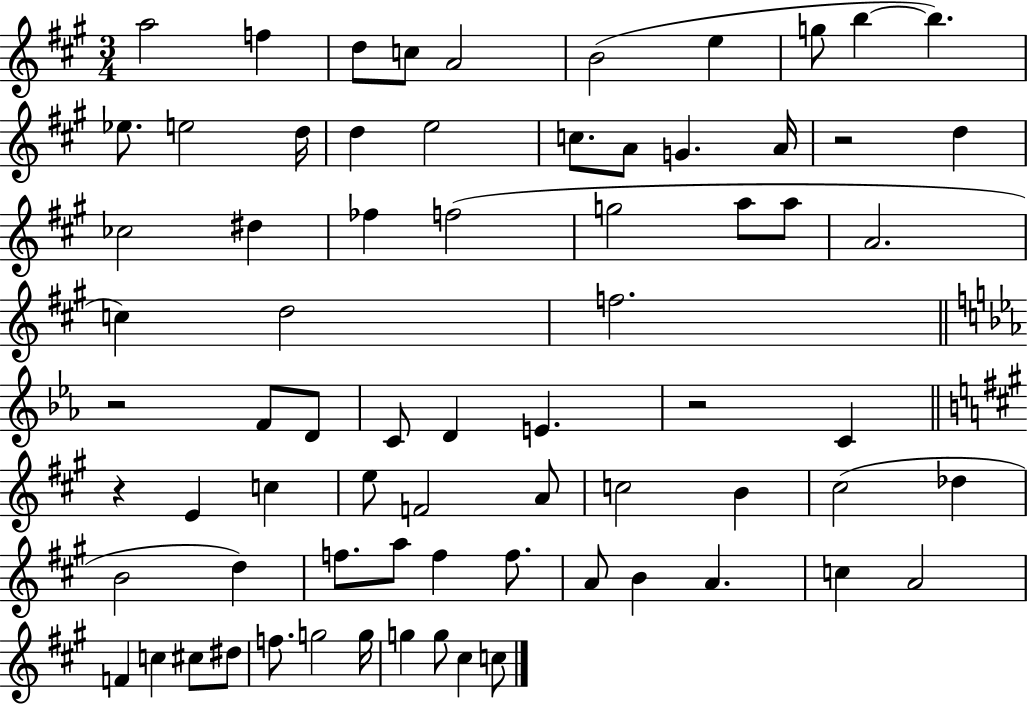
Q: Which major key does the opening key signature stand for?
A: A major